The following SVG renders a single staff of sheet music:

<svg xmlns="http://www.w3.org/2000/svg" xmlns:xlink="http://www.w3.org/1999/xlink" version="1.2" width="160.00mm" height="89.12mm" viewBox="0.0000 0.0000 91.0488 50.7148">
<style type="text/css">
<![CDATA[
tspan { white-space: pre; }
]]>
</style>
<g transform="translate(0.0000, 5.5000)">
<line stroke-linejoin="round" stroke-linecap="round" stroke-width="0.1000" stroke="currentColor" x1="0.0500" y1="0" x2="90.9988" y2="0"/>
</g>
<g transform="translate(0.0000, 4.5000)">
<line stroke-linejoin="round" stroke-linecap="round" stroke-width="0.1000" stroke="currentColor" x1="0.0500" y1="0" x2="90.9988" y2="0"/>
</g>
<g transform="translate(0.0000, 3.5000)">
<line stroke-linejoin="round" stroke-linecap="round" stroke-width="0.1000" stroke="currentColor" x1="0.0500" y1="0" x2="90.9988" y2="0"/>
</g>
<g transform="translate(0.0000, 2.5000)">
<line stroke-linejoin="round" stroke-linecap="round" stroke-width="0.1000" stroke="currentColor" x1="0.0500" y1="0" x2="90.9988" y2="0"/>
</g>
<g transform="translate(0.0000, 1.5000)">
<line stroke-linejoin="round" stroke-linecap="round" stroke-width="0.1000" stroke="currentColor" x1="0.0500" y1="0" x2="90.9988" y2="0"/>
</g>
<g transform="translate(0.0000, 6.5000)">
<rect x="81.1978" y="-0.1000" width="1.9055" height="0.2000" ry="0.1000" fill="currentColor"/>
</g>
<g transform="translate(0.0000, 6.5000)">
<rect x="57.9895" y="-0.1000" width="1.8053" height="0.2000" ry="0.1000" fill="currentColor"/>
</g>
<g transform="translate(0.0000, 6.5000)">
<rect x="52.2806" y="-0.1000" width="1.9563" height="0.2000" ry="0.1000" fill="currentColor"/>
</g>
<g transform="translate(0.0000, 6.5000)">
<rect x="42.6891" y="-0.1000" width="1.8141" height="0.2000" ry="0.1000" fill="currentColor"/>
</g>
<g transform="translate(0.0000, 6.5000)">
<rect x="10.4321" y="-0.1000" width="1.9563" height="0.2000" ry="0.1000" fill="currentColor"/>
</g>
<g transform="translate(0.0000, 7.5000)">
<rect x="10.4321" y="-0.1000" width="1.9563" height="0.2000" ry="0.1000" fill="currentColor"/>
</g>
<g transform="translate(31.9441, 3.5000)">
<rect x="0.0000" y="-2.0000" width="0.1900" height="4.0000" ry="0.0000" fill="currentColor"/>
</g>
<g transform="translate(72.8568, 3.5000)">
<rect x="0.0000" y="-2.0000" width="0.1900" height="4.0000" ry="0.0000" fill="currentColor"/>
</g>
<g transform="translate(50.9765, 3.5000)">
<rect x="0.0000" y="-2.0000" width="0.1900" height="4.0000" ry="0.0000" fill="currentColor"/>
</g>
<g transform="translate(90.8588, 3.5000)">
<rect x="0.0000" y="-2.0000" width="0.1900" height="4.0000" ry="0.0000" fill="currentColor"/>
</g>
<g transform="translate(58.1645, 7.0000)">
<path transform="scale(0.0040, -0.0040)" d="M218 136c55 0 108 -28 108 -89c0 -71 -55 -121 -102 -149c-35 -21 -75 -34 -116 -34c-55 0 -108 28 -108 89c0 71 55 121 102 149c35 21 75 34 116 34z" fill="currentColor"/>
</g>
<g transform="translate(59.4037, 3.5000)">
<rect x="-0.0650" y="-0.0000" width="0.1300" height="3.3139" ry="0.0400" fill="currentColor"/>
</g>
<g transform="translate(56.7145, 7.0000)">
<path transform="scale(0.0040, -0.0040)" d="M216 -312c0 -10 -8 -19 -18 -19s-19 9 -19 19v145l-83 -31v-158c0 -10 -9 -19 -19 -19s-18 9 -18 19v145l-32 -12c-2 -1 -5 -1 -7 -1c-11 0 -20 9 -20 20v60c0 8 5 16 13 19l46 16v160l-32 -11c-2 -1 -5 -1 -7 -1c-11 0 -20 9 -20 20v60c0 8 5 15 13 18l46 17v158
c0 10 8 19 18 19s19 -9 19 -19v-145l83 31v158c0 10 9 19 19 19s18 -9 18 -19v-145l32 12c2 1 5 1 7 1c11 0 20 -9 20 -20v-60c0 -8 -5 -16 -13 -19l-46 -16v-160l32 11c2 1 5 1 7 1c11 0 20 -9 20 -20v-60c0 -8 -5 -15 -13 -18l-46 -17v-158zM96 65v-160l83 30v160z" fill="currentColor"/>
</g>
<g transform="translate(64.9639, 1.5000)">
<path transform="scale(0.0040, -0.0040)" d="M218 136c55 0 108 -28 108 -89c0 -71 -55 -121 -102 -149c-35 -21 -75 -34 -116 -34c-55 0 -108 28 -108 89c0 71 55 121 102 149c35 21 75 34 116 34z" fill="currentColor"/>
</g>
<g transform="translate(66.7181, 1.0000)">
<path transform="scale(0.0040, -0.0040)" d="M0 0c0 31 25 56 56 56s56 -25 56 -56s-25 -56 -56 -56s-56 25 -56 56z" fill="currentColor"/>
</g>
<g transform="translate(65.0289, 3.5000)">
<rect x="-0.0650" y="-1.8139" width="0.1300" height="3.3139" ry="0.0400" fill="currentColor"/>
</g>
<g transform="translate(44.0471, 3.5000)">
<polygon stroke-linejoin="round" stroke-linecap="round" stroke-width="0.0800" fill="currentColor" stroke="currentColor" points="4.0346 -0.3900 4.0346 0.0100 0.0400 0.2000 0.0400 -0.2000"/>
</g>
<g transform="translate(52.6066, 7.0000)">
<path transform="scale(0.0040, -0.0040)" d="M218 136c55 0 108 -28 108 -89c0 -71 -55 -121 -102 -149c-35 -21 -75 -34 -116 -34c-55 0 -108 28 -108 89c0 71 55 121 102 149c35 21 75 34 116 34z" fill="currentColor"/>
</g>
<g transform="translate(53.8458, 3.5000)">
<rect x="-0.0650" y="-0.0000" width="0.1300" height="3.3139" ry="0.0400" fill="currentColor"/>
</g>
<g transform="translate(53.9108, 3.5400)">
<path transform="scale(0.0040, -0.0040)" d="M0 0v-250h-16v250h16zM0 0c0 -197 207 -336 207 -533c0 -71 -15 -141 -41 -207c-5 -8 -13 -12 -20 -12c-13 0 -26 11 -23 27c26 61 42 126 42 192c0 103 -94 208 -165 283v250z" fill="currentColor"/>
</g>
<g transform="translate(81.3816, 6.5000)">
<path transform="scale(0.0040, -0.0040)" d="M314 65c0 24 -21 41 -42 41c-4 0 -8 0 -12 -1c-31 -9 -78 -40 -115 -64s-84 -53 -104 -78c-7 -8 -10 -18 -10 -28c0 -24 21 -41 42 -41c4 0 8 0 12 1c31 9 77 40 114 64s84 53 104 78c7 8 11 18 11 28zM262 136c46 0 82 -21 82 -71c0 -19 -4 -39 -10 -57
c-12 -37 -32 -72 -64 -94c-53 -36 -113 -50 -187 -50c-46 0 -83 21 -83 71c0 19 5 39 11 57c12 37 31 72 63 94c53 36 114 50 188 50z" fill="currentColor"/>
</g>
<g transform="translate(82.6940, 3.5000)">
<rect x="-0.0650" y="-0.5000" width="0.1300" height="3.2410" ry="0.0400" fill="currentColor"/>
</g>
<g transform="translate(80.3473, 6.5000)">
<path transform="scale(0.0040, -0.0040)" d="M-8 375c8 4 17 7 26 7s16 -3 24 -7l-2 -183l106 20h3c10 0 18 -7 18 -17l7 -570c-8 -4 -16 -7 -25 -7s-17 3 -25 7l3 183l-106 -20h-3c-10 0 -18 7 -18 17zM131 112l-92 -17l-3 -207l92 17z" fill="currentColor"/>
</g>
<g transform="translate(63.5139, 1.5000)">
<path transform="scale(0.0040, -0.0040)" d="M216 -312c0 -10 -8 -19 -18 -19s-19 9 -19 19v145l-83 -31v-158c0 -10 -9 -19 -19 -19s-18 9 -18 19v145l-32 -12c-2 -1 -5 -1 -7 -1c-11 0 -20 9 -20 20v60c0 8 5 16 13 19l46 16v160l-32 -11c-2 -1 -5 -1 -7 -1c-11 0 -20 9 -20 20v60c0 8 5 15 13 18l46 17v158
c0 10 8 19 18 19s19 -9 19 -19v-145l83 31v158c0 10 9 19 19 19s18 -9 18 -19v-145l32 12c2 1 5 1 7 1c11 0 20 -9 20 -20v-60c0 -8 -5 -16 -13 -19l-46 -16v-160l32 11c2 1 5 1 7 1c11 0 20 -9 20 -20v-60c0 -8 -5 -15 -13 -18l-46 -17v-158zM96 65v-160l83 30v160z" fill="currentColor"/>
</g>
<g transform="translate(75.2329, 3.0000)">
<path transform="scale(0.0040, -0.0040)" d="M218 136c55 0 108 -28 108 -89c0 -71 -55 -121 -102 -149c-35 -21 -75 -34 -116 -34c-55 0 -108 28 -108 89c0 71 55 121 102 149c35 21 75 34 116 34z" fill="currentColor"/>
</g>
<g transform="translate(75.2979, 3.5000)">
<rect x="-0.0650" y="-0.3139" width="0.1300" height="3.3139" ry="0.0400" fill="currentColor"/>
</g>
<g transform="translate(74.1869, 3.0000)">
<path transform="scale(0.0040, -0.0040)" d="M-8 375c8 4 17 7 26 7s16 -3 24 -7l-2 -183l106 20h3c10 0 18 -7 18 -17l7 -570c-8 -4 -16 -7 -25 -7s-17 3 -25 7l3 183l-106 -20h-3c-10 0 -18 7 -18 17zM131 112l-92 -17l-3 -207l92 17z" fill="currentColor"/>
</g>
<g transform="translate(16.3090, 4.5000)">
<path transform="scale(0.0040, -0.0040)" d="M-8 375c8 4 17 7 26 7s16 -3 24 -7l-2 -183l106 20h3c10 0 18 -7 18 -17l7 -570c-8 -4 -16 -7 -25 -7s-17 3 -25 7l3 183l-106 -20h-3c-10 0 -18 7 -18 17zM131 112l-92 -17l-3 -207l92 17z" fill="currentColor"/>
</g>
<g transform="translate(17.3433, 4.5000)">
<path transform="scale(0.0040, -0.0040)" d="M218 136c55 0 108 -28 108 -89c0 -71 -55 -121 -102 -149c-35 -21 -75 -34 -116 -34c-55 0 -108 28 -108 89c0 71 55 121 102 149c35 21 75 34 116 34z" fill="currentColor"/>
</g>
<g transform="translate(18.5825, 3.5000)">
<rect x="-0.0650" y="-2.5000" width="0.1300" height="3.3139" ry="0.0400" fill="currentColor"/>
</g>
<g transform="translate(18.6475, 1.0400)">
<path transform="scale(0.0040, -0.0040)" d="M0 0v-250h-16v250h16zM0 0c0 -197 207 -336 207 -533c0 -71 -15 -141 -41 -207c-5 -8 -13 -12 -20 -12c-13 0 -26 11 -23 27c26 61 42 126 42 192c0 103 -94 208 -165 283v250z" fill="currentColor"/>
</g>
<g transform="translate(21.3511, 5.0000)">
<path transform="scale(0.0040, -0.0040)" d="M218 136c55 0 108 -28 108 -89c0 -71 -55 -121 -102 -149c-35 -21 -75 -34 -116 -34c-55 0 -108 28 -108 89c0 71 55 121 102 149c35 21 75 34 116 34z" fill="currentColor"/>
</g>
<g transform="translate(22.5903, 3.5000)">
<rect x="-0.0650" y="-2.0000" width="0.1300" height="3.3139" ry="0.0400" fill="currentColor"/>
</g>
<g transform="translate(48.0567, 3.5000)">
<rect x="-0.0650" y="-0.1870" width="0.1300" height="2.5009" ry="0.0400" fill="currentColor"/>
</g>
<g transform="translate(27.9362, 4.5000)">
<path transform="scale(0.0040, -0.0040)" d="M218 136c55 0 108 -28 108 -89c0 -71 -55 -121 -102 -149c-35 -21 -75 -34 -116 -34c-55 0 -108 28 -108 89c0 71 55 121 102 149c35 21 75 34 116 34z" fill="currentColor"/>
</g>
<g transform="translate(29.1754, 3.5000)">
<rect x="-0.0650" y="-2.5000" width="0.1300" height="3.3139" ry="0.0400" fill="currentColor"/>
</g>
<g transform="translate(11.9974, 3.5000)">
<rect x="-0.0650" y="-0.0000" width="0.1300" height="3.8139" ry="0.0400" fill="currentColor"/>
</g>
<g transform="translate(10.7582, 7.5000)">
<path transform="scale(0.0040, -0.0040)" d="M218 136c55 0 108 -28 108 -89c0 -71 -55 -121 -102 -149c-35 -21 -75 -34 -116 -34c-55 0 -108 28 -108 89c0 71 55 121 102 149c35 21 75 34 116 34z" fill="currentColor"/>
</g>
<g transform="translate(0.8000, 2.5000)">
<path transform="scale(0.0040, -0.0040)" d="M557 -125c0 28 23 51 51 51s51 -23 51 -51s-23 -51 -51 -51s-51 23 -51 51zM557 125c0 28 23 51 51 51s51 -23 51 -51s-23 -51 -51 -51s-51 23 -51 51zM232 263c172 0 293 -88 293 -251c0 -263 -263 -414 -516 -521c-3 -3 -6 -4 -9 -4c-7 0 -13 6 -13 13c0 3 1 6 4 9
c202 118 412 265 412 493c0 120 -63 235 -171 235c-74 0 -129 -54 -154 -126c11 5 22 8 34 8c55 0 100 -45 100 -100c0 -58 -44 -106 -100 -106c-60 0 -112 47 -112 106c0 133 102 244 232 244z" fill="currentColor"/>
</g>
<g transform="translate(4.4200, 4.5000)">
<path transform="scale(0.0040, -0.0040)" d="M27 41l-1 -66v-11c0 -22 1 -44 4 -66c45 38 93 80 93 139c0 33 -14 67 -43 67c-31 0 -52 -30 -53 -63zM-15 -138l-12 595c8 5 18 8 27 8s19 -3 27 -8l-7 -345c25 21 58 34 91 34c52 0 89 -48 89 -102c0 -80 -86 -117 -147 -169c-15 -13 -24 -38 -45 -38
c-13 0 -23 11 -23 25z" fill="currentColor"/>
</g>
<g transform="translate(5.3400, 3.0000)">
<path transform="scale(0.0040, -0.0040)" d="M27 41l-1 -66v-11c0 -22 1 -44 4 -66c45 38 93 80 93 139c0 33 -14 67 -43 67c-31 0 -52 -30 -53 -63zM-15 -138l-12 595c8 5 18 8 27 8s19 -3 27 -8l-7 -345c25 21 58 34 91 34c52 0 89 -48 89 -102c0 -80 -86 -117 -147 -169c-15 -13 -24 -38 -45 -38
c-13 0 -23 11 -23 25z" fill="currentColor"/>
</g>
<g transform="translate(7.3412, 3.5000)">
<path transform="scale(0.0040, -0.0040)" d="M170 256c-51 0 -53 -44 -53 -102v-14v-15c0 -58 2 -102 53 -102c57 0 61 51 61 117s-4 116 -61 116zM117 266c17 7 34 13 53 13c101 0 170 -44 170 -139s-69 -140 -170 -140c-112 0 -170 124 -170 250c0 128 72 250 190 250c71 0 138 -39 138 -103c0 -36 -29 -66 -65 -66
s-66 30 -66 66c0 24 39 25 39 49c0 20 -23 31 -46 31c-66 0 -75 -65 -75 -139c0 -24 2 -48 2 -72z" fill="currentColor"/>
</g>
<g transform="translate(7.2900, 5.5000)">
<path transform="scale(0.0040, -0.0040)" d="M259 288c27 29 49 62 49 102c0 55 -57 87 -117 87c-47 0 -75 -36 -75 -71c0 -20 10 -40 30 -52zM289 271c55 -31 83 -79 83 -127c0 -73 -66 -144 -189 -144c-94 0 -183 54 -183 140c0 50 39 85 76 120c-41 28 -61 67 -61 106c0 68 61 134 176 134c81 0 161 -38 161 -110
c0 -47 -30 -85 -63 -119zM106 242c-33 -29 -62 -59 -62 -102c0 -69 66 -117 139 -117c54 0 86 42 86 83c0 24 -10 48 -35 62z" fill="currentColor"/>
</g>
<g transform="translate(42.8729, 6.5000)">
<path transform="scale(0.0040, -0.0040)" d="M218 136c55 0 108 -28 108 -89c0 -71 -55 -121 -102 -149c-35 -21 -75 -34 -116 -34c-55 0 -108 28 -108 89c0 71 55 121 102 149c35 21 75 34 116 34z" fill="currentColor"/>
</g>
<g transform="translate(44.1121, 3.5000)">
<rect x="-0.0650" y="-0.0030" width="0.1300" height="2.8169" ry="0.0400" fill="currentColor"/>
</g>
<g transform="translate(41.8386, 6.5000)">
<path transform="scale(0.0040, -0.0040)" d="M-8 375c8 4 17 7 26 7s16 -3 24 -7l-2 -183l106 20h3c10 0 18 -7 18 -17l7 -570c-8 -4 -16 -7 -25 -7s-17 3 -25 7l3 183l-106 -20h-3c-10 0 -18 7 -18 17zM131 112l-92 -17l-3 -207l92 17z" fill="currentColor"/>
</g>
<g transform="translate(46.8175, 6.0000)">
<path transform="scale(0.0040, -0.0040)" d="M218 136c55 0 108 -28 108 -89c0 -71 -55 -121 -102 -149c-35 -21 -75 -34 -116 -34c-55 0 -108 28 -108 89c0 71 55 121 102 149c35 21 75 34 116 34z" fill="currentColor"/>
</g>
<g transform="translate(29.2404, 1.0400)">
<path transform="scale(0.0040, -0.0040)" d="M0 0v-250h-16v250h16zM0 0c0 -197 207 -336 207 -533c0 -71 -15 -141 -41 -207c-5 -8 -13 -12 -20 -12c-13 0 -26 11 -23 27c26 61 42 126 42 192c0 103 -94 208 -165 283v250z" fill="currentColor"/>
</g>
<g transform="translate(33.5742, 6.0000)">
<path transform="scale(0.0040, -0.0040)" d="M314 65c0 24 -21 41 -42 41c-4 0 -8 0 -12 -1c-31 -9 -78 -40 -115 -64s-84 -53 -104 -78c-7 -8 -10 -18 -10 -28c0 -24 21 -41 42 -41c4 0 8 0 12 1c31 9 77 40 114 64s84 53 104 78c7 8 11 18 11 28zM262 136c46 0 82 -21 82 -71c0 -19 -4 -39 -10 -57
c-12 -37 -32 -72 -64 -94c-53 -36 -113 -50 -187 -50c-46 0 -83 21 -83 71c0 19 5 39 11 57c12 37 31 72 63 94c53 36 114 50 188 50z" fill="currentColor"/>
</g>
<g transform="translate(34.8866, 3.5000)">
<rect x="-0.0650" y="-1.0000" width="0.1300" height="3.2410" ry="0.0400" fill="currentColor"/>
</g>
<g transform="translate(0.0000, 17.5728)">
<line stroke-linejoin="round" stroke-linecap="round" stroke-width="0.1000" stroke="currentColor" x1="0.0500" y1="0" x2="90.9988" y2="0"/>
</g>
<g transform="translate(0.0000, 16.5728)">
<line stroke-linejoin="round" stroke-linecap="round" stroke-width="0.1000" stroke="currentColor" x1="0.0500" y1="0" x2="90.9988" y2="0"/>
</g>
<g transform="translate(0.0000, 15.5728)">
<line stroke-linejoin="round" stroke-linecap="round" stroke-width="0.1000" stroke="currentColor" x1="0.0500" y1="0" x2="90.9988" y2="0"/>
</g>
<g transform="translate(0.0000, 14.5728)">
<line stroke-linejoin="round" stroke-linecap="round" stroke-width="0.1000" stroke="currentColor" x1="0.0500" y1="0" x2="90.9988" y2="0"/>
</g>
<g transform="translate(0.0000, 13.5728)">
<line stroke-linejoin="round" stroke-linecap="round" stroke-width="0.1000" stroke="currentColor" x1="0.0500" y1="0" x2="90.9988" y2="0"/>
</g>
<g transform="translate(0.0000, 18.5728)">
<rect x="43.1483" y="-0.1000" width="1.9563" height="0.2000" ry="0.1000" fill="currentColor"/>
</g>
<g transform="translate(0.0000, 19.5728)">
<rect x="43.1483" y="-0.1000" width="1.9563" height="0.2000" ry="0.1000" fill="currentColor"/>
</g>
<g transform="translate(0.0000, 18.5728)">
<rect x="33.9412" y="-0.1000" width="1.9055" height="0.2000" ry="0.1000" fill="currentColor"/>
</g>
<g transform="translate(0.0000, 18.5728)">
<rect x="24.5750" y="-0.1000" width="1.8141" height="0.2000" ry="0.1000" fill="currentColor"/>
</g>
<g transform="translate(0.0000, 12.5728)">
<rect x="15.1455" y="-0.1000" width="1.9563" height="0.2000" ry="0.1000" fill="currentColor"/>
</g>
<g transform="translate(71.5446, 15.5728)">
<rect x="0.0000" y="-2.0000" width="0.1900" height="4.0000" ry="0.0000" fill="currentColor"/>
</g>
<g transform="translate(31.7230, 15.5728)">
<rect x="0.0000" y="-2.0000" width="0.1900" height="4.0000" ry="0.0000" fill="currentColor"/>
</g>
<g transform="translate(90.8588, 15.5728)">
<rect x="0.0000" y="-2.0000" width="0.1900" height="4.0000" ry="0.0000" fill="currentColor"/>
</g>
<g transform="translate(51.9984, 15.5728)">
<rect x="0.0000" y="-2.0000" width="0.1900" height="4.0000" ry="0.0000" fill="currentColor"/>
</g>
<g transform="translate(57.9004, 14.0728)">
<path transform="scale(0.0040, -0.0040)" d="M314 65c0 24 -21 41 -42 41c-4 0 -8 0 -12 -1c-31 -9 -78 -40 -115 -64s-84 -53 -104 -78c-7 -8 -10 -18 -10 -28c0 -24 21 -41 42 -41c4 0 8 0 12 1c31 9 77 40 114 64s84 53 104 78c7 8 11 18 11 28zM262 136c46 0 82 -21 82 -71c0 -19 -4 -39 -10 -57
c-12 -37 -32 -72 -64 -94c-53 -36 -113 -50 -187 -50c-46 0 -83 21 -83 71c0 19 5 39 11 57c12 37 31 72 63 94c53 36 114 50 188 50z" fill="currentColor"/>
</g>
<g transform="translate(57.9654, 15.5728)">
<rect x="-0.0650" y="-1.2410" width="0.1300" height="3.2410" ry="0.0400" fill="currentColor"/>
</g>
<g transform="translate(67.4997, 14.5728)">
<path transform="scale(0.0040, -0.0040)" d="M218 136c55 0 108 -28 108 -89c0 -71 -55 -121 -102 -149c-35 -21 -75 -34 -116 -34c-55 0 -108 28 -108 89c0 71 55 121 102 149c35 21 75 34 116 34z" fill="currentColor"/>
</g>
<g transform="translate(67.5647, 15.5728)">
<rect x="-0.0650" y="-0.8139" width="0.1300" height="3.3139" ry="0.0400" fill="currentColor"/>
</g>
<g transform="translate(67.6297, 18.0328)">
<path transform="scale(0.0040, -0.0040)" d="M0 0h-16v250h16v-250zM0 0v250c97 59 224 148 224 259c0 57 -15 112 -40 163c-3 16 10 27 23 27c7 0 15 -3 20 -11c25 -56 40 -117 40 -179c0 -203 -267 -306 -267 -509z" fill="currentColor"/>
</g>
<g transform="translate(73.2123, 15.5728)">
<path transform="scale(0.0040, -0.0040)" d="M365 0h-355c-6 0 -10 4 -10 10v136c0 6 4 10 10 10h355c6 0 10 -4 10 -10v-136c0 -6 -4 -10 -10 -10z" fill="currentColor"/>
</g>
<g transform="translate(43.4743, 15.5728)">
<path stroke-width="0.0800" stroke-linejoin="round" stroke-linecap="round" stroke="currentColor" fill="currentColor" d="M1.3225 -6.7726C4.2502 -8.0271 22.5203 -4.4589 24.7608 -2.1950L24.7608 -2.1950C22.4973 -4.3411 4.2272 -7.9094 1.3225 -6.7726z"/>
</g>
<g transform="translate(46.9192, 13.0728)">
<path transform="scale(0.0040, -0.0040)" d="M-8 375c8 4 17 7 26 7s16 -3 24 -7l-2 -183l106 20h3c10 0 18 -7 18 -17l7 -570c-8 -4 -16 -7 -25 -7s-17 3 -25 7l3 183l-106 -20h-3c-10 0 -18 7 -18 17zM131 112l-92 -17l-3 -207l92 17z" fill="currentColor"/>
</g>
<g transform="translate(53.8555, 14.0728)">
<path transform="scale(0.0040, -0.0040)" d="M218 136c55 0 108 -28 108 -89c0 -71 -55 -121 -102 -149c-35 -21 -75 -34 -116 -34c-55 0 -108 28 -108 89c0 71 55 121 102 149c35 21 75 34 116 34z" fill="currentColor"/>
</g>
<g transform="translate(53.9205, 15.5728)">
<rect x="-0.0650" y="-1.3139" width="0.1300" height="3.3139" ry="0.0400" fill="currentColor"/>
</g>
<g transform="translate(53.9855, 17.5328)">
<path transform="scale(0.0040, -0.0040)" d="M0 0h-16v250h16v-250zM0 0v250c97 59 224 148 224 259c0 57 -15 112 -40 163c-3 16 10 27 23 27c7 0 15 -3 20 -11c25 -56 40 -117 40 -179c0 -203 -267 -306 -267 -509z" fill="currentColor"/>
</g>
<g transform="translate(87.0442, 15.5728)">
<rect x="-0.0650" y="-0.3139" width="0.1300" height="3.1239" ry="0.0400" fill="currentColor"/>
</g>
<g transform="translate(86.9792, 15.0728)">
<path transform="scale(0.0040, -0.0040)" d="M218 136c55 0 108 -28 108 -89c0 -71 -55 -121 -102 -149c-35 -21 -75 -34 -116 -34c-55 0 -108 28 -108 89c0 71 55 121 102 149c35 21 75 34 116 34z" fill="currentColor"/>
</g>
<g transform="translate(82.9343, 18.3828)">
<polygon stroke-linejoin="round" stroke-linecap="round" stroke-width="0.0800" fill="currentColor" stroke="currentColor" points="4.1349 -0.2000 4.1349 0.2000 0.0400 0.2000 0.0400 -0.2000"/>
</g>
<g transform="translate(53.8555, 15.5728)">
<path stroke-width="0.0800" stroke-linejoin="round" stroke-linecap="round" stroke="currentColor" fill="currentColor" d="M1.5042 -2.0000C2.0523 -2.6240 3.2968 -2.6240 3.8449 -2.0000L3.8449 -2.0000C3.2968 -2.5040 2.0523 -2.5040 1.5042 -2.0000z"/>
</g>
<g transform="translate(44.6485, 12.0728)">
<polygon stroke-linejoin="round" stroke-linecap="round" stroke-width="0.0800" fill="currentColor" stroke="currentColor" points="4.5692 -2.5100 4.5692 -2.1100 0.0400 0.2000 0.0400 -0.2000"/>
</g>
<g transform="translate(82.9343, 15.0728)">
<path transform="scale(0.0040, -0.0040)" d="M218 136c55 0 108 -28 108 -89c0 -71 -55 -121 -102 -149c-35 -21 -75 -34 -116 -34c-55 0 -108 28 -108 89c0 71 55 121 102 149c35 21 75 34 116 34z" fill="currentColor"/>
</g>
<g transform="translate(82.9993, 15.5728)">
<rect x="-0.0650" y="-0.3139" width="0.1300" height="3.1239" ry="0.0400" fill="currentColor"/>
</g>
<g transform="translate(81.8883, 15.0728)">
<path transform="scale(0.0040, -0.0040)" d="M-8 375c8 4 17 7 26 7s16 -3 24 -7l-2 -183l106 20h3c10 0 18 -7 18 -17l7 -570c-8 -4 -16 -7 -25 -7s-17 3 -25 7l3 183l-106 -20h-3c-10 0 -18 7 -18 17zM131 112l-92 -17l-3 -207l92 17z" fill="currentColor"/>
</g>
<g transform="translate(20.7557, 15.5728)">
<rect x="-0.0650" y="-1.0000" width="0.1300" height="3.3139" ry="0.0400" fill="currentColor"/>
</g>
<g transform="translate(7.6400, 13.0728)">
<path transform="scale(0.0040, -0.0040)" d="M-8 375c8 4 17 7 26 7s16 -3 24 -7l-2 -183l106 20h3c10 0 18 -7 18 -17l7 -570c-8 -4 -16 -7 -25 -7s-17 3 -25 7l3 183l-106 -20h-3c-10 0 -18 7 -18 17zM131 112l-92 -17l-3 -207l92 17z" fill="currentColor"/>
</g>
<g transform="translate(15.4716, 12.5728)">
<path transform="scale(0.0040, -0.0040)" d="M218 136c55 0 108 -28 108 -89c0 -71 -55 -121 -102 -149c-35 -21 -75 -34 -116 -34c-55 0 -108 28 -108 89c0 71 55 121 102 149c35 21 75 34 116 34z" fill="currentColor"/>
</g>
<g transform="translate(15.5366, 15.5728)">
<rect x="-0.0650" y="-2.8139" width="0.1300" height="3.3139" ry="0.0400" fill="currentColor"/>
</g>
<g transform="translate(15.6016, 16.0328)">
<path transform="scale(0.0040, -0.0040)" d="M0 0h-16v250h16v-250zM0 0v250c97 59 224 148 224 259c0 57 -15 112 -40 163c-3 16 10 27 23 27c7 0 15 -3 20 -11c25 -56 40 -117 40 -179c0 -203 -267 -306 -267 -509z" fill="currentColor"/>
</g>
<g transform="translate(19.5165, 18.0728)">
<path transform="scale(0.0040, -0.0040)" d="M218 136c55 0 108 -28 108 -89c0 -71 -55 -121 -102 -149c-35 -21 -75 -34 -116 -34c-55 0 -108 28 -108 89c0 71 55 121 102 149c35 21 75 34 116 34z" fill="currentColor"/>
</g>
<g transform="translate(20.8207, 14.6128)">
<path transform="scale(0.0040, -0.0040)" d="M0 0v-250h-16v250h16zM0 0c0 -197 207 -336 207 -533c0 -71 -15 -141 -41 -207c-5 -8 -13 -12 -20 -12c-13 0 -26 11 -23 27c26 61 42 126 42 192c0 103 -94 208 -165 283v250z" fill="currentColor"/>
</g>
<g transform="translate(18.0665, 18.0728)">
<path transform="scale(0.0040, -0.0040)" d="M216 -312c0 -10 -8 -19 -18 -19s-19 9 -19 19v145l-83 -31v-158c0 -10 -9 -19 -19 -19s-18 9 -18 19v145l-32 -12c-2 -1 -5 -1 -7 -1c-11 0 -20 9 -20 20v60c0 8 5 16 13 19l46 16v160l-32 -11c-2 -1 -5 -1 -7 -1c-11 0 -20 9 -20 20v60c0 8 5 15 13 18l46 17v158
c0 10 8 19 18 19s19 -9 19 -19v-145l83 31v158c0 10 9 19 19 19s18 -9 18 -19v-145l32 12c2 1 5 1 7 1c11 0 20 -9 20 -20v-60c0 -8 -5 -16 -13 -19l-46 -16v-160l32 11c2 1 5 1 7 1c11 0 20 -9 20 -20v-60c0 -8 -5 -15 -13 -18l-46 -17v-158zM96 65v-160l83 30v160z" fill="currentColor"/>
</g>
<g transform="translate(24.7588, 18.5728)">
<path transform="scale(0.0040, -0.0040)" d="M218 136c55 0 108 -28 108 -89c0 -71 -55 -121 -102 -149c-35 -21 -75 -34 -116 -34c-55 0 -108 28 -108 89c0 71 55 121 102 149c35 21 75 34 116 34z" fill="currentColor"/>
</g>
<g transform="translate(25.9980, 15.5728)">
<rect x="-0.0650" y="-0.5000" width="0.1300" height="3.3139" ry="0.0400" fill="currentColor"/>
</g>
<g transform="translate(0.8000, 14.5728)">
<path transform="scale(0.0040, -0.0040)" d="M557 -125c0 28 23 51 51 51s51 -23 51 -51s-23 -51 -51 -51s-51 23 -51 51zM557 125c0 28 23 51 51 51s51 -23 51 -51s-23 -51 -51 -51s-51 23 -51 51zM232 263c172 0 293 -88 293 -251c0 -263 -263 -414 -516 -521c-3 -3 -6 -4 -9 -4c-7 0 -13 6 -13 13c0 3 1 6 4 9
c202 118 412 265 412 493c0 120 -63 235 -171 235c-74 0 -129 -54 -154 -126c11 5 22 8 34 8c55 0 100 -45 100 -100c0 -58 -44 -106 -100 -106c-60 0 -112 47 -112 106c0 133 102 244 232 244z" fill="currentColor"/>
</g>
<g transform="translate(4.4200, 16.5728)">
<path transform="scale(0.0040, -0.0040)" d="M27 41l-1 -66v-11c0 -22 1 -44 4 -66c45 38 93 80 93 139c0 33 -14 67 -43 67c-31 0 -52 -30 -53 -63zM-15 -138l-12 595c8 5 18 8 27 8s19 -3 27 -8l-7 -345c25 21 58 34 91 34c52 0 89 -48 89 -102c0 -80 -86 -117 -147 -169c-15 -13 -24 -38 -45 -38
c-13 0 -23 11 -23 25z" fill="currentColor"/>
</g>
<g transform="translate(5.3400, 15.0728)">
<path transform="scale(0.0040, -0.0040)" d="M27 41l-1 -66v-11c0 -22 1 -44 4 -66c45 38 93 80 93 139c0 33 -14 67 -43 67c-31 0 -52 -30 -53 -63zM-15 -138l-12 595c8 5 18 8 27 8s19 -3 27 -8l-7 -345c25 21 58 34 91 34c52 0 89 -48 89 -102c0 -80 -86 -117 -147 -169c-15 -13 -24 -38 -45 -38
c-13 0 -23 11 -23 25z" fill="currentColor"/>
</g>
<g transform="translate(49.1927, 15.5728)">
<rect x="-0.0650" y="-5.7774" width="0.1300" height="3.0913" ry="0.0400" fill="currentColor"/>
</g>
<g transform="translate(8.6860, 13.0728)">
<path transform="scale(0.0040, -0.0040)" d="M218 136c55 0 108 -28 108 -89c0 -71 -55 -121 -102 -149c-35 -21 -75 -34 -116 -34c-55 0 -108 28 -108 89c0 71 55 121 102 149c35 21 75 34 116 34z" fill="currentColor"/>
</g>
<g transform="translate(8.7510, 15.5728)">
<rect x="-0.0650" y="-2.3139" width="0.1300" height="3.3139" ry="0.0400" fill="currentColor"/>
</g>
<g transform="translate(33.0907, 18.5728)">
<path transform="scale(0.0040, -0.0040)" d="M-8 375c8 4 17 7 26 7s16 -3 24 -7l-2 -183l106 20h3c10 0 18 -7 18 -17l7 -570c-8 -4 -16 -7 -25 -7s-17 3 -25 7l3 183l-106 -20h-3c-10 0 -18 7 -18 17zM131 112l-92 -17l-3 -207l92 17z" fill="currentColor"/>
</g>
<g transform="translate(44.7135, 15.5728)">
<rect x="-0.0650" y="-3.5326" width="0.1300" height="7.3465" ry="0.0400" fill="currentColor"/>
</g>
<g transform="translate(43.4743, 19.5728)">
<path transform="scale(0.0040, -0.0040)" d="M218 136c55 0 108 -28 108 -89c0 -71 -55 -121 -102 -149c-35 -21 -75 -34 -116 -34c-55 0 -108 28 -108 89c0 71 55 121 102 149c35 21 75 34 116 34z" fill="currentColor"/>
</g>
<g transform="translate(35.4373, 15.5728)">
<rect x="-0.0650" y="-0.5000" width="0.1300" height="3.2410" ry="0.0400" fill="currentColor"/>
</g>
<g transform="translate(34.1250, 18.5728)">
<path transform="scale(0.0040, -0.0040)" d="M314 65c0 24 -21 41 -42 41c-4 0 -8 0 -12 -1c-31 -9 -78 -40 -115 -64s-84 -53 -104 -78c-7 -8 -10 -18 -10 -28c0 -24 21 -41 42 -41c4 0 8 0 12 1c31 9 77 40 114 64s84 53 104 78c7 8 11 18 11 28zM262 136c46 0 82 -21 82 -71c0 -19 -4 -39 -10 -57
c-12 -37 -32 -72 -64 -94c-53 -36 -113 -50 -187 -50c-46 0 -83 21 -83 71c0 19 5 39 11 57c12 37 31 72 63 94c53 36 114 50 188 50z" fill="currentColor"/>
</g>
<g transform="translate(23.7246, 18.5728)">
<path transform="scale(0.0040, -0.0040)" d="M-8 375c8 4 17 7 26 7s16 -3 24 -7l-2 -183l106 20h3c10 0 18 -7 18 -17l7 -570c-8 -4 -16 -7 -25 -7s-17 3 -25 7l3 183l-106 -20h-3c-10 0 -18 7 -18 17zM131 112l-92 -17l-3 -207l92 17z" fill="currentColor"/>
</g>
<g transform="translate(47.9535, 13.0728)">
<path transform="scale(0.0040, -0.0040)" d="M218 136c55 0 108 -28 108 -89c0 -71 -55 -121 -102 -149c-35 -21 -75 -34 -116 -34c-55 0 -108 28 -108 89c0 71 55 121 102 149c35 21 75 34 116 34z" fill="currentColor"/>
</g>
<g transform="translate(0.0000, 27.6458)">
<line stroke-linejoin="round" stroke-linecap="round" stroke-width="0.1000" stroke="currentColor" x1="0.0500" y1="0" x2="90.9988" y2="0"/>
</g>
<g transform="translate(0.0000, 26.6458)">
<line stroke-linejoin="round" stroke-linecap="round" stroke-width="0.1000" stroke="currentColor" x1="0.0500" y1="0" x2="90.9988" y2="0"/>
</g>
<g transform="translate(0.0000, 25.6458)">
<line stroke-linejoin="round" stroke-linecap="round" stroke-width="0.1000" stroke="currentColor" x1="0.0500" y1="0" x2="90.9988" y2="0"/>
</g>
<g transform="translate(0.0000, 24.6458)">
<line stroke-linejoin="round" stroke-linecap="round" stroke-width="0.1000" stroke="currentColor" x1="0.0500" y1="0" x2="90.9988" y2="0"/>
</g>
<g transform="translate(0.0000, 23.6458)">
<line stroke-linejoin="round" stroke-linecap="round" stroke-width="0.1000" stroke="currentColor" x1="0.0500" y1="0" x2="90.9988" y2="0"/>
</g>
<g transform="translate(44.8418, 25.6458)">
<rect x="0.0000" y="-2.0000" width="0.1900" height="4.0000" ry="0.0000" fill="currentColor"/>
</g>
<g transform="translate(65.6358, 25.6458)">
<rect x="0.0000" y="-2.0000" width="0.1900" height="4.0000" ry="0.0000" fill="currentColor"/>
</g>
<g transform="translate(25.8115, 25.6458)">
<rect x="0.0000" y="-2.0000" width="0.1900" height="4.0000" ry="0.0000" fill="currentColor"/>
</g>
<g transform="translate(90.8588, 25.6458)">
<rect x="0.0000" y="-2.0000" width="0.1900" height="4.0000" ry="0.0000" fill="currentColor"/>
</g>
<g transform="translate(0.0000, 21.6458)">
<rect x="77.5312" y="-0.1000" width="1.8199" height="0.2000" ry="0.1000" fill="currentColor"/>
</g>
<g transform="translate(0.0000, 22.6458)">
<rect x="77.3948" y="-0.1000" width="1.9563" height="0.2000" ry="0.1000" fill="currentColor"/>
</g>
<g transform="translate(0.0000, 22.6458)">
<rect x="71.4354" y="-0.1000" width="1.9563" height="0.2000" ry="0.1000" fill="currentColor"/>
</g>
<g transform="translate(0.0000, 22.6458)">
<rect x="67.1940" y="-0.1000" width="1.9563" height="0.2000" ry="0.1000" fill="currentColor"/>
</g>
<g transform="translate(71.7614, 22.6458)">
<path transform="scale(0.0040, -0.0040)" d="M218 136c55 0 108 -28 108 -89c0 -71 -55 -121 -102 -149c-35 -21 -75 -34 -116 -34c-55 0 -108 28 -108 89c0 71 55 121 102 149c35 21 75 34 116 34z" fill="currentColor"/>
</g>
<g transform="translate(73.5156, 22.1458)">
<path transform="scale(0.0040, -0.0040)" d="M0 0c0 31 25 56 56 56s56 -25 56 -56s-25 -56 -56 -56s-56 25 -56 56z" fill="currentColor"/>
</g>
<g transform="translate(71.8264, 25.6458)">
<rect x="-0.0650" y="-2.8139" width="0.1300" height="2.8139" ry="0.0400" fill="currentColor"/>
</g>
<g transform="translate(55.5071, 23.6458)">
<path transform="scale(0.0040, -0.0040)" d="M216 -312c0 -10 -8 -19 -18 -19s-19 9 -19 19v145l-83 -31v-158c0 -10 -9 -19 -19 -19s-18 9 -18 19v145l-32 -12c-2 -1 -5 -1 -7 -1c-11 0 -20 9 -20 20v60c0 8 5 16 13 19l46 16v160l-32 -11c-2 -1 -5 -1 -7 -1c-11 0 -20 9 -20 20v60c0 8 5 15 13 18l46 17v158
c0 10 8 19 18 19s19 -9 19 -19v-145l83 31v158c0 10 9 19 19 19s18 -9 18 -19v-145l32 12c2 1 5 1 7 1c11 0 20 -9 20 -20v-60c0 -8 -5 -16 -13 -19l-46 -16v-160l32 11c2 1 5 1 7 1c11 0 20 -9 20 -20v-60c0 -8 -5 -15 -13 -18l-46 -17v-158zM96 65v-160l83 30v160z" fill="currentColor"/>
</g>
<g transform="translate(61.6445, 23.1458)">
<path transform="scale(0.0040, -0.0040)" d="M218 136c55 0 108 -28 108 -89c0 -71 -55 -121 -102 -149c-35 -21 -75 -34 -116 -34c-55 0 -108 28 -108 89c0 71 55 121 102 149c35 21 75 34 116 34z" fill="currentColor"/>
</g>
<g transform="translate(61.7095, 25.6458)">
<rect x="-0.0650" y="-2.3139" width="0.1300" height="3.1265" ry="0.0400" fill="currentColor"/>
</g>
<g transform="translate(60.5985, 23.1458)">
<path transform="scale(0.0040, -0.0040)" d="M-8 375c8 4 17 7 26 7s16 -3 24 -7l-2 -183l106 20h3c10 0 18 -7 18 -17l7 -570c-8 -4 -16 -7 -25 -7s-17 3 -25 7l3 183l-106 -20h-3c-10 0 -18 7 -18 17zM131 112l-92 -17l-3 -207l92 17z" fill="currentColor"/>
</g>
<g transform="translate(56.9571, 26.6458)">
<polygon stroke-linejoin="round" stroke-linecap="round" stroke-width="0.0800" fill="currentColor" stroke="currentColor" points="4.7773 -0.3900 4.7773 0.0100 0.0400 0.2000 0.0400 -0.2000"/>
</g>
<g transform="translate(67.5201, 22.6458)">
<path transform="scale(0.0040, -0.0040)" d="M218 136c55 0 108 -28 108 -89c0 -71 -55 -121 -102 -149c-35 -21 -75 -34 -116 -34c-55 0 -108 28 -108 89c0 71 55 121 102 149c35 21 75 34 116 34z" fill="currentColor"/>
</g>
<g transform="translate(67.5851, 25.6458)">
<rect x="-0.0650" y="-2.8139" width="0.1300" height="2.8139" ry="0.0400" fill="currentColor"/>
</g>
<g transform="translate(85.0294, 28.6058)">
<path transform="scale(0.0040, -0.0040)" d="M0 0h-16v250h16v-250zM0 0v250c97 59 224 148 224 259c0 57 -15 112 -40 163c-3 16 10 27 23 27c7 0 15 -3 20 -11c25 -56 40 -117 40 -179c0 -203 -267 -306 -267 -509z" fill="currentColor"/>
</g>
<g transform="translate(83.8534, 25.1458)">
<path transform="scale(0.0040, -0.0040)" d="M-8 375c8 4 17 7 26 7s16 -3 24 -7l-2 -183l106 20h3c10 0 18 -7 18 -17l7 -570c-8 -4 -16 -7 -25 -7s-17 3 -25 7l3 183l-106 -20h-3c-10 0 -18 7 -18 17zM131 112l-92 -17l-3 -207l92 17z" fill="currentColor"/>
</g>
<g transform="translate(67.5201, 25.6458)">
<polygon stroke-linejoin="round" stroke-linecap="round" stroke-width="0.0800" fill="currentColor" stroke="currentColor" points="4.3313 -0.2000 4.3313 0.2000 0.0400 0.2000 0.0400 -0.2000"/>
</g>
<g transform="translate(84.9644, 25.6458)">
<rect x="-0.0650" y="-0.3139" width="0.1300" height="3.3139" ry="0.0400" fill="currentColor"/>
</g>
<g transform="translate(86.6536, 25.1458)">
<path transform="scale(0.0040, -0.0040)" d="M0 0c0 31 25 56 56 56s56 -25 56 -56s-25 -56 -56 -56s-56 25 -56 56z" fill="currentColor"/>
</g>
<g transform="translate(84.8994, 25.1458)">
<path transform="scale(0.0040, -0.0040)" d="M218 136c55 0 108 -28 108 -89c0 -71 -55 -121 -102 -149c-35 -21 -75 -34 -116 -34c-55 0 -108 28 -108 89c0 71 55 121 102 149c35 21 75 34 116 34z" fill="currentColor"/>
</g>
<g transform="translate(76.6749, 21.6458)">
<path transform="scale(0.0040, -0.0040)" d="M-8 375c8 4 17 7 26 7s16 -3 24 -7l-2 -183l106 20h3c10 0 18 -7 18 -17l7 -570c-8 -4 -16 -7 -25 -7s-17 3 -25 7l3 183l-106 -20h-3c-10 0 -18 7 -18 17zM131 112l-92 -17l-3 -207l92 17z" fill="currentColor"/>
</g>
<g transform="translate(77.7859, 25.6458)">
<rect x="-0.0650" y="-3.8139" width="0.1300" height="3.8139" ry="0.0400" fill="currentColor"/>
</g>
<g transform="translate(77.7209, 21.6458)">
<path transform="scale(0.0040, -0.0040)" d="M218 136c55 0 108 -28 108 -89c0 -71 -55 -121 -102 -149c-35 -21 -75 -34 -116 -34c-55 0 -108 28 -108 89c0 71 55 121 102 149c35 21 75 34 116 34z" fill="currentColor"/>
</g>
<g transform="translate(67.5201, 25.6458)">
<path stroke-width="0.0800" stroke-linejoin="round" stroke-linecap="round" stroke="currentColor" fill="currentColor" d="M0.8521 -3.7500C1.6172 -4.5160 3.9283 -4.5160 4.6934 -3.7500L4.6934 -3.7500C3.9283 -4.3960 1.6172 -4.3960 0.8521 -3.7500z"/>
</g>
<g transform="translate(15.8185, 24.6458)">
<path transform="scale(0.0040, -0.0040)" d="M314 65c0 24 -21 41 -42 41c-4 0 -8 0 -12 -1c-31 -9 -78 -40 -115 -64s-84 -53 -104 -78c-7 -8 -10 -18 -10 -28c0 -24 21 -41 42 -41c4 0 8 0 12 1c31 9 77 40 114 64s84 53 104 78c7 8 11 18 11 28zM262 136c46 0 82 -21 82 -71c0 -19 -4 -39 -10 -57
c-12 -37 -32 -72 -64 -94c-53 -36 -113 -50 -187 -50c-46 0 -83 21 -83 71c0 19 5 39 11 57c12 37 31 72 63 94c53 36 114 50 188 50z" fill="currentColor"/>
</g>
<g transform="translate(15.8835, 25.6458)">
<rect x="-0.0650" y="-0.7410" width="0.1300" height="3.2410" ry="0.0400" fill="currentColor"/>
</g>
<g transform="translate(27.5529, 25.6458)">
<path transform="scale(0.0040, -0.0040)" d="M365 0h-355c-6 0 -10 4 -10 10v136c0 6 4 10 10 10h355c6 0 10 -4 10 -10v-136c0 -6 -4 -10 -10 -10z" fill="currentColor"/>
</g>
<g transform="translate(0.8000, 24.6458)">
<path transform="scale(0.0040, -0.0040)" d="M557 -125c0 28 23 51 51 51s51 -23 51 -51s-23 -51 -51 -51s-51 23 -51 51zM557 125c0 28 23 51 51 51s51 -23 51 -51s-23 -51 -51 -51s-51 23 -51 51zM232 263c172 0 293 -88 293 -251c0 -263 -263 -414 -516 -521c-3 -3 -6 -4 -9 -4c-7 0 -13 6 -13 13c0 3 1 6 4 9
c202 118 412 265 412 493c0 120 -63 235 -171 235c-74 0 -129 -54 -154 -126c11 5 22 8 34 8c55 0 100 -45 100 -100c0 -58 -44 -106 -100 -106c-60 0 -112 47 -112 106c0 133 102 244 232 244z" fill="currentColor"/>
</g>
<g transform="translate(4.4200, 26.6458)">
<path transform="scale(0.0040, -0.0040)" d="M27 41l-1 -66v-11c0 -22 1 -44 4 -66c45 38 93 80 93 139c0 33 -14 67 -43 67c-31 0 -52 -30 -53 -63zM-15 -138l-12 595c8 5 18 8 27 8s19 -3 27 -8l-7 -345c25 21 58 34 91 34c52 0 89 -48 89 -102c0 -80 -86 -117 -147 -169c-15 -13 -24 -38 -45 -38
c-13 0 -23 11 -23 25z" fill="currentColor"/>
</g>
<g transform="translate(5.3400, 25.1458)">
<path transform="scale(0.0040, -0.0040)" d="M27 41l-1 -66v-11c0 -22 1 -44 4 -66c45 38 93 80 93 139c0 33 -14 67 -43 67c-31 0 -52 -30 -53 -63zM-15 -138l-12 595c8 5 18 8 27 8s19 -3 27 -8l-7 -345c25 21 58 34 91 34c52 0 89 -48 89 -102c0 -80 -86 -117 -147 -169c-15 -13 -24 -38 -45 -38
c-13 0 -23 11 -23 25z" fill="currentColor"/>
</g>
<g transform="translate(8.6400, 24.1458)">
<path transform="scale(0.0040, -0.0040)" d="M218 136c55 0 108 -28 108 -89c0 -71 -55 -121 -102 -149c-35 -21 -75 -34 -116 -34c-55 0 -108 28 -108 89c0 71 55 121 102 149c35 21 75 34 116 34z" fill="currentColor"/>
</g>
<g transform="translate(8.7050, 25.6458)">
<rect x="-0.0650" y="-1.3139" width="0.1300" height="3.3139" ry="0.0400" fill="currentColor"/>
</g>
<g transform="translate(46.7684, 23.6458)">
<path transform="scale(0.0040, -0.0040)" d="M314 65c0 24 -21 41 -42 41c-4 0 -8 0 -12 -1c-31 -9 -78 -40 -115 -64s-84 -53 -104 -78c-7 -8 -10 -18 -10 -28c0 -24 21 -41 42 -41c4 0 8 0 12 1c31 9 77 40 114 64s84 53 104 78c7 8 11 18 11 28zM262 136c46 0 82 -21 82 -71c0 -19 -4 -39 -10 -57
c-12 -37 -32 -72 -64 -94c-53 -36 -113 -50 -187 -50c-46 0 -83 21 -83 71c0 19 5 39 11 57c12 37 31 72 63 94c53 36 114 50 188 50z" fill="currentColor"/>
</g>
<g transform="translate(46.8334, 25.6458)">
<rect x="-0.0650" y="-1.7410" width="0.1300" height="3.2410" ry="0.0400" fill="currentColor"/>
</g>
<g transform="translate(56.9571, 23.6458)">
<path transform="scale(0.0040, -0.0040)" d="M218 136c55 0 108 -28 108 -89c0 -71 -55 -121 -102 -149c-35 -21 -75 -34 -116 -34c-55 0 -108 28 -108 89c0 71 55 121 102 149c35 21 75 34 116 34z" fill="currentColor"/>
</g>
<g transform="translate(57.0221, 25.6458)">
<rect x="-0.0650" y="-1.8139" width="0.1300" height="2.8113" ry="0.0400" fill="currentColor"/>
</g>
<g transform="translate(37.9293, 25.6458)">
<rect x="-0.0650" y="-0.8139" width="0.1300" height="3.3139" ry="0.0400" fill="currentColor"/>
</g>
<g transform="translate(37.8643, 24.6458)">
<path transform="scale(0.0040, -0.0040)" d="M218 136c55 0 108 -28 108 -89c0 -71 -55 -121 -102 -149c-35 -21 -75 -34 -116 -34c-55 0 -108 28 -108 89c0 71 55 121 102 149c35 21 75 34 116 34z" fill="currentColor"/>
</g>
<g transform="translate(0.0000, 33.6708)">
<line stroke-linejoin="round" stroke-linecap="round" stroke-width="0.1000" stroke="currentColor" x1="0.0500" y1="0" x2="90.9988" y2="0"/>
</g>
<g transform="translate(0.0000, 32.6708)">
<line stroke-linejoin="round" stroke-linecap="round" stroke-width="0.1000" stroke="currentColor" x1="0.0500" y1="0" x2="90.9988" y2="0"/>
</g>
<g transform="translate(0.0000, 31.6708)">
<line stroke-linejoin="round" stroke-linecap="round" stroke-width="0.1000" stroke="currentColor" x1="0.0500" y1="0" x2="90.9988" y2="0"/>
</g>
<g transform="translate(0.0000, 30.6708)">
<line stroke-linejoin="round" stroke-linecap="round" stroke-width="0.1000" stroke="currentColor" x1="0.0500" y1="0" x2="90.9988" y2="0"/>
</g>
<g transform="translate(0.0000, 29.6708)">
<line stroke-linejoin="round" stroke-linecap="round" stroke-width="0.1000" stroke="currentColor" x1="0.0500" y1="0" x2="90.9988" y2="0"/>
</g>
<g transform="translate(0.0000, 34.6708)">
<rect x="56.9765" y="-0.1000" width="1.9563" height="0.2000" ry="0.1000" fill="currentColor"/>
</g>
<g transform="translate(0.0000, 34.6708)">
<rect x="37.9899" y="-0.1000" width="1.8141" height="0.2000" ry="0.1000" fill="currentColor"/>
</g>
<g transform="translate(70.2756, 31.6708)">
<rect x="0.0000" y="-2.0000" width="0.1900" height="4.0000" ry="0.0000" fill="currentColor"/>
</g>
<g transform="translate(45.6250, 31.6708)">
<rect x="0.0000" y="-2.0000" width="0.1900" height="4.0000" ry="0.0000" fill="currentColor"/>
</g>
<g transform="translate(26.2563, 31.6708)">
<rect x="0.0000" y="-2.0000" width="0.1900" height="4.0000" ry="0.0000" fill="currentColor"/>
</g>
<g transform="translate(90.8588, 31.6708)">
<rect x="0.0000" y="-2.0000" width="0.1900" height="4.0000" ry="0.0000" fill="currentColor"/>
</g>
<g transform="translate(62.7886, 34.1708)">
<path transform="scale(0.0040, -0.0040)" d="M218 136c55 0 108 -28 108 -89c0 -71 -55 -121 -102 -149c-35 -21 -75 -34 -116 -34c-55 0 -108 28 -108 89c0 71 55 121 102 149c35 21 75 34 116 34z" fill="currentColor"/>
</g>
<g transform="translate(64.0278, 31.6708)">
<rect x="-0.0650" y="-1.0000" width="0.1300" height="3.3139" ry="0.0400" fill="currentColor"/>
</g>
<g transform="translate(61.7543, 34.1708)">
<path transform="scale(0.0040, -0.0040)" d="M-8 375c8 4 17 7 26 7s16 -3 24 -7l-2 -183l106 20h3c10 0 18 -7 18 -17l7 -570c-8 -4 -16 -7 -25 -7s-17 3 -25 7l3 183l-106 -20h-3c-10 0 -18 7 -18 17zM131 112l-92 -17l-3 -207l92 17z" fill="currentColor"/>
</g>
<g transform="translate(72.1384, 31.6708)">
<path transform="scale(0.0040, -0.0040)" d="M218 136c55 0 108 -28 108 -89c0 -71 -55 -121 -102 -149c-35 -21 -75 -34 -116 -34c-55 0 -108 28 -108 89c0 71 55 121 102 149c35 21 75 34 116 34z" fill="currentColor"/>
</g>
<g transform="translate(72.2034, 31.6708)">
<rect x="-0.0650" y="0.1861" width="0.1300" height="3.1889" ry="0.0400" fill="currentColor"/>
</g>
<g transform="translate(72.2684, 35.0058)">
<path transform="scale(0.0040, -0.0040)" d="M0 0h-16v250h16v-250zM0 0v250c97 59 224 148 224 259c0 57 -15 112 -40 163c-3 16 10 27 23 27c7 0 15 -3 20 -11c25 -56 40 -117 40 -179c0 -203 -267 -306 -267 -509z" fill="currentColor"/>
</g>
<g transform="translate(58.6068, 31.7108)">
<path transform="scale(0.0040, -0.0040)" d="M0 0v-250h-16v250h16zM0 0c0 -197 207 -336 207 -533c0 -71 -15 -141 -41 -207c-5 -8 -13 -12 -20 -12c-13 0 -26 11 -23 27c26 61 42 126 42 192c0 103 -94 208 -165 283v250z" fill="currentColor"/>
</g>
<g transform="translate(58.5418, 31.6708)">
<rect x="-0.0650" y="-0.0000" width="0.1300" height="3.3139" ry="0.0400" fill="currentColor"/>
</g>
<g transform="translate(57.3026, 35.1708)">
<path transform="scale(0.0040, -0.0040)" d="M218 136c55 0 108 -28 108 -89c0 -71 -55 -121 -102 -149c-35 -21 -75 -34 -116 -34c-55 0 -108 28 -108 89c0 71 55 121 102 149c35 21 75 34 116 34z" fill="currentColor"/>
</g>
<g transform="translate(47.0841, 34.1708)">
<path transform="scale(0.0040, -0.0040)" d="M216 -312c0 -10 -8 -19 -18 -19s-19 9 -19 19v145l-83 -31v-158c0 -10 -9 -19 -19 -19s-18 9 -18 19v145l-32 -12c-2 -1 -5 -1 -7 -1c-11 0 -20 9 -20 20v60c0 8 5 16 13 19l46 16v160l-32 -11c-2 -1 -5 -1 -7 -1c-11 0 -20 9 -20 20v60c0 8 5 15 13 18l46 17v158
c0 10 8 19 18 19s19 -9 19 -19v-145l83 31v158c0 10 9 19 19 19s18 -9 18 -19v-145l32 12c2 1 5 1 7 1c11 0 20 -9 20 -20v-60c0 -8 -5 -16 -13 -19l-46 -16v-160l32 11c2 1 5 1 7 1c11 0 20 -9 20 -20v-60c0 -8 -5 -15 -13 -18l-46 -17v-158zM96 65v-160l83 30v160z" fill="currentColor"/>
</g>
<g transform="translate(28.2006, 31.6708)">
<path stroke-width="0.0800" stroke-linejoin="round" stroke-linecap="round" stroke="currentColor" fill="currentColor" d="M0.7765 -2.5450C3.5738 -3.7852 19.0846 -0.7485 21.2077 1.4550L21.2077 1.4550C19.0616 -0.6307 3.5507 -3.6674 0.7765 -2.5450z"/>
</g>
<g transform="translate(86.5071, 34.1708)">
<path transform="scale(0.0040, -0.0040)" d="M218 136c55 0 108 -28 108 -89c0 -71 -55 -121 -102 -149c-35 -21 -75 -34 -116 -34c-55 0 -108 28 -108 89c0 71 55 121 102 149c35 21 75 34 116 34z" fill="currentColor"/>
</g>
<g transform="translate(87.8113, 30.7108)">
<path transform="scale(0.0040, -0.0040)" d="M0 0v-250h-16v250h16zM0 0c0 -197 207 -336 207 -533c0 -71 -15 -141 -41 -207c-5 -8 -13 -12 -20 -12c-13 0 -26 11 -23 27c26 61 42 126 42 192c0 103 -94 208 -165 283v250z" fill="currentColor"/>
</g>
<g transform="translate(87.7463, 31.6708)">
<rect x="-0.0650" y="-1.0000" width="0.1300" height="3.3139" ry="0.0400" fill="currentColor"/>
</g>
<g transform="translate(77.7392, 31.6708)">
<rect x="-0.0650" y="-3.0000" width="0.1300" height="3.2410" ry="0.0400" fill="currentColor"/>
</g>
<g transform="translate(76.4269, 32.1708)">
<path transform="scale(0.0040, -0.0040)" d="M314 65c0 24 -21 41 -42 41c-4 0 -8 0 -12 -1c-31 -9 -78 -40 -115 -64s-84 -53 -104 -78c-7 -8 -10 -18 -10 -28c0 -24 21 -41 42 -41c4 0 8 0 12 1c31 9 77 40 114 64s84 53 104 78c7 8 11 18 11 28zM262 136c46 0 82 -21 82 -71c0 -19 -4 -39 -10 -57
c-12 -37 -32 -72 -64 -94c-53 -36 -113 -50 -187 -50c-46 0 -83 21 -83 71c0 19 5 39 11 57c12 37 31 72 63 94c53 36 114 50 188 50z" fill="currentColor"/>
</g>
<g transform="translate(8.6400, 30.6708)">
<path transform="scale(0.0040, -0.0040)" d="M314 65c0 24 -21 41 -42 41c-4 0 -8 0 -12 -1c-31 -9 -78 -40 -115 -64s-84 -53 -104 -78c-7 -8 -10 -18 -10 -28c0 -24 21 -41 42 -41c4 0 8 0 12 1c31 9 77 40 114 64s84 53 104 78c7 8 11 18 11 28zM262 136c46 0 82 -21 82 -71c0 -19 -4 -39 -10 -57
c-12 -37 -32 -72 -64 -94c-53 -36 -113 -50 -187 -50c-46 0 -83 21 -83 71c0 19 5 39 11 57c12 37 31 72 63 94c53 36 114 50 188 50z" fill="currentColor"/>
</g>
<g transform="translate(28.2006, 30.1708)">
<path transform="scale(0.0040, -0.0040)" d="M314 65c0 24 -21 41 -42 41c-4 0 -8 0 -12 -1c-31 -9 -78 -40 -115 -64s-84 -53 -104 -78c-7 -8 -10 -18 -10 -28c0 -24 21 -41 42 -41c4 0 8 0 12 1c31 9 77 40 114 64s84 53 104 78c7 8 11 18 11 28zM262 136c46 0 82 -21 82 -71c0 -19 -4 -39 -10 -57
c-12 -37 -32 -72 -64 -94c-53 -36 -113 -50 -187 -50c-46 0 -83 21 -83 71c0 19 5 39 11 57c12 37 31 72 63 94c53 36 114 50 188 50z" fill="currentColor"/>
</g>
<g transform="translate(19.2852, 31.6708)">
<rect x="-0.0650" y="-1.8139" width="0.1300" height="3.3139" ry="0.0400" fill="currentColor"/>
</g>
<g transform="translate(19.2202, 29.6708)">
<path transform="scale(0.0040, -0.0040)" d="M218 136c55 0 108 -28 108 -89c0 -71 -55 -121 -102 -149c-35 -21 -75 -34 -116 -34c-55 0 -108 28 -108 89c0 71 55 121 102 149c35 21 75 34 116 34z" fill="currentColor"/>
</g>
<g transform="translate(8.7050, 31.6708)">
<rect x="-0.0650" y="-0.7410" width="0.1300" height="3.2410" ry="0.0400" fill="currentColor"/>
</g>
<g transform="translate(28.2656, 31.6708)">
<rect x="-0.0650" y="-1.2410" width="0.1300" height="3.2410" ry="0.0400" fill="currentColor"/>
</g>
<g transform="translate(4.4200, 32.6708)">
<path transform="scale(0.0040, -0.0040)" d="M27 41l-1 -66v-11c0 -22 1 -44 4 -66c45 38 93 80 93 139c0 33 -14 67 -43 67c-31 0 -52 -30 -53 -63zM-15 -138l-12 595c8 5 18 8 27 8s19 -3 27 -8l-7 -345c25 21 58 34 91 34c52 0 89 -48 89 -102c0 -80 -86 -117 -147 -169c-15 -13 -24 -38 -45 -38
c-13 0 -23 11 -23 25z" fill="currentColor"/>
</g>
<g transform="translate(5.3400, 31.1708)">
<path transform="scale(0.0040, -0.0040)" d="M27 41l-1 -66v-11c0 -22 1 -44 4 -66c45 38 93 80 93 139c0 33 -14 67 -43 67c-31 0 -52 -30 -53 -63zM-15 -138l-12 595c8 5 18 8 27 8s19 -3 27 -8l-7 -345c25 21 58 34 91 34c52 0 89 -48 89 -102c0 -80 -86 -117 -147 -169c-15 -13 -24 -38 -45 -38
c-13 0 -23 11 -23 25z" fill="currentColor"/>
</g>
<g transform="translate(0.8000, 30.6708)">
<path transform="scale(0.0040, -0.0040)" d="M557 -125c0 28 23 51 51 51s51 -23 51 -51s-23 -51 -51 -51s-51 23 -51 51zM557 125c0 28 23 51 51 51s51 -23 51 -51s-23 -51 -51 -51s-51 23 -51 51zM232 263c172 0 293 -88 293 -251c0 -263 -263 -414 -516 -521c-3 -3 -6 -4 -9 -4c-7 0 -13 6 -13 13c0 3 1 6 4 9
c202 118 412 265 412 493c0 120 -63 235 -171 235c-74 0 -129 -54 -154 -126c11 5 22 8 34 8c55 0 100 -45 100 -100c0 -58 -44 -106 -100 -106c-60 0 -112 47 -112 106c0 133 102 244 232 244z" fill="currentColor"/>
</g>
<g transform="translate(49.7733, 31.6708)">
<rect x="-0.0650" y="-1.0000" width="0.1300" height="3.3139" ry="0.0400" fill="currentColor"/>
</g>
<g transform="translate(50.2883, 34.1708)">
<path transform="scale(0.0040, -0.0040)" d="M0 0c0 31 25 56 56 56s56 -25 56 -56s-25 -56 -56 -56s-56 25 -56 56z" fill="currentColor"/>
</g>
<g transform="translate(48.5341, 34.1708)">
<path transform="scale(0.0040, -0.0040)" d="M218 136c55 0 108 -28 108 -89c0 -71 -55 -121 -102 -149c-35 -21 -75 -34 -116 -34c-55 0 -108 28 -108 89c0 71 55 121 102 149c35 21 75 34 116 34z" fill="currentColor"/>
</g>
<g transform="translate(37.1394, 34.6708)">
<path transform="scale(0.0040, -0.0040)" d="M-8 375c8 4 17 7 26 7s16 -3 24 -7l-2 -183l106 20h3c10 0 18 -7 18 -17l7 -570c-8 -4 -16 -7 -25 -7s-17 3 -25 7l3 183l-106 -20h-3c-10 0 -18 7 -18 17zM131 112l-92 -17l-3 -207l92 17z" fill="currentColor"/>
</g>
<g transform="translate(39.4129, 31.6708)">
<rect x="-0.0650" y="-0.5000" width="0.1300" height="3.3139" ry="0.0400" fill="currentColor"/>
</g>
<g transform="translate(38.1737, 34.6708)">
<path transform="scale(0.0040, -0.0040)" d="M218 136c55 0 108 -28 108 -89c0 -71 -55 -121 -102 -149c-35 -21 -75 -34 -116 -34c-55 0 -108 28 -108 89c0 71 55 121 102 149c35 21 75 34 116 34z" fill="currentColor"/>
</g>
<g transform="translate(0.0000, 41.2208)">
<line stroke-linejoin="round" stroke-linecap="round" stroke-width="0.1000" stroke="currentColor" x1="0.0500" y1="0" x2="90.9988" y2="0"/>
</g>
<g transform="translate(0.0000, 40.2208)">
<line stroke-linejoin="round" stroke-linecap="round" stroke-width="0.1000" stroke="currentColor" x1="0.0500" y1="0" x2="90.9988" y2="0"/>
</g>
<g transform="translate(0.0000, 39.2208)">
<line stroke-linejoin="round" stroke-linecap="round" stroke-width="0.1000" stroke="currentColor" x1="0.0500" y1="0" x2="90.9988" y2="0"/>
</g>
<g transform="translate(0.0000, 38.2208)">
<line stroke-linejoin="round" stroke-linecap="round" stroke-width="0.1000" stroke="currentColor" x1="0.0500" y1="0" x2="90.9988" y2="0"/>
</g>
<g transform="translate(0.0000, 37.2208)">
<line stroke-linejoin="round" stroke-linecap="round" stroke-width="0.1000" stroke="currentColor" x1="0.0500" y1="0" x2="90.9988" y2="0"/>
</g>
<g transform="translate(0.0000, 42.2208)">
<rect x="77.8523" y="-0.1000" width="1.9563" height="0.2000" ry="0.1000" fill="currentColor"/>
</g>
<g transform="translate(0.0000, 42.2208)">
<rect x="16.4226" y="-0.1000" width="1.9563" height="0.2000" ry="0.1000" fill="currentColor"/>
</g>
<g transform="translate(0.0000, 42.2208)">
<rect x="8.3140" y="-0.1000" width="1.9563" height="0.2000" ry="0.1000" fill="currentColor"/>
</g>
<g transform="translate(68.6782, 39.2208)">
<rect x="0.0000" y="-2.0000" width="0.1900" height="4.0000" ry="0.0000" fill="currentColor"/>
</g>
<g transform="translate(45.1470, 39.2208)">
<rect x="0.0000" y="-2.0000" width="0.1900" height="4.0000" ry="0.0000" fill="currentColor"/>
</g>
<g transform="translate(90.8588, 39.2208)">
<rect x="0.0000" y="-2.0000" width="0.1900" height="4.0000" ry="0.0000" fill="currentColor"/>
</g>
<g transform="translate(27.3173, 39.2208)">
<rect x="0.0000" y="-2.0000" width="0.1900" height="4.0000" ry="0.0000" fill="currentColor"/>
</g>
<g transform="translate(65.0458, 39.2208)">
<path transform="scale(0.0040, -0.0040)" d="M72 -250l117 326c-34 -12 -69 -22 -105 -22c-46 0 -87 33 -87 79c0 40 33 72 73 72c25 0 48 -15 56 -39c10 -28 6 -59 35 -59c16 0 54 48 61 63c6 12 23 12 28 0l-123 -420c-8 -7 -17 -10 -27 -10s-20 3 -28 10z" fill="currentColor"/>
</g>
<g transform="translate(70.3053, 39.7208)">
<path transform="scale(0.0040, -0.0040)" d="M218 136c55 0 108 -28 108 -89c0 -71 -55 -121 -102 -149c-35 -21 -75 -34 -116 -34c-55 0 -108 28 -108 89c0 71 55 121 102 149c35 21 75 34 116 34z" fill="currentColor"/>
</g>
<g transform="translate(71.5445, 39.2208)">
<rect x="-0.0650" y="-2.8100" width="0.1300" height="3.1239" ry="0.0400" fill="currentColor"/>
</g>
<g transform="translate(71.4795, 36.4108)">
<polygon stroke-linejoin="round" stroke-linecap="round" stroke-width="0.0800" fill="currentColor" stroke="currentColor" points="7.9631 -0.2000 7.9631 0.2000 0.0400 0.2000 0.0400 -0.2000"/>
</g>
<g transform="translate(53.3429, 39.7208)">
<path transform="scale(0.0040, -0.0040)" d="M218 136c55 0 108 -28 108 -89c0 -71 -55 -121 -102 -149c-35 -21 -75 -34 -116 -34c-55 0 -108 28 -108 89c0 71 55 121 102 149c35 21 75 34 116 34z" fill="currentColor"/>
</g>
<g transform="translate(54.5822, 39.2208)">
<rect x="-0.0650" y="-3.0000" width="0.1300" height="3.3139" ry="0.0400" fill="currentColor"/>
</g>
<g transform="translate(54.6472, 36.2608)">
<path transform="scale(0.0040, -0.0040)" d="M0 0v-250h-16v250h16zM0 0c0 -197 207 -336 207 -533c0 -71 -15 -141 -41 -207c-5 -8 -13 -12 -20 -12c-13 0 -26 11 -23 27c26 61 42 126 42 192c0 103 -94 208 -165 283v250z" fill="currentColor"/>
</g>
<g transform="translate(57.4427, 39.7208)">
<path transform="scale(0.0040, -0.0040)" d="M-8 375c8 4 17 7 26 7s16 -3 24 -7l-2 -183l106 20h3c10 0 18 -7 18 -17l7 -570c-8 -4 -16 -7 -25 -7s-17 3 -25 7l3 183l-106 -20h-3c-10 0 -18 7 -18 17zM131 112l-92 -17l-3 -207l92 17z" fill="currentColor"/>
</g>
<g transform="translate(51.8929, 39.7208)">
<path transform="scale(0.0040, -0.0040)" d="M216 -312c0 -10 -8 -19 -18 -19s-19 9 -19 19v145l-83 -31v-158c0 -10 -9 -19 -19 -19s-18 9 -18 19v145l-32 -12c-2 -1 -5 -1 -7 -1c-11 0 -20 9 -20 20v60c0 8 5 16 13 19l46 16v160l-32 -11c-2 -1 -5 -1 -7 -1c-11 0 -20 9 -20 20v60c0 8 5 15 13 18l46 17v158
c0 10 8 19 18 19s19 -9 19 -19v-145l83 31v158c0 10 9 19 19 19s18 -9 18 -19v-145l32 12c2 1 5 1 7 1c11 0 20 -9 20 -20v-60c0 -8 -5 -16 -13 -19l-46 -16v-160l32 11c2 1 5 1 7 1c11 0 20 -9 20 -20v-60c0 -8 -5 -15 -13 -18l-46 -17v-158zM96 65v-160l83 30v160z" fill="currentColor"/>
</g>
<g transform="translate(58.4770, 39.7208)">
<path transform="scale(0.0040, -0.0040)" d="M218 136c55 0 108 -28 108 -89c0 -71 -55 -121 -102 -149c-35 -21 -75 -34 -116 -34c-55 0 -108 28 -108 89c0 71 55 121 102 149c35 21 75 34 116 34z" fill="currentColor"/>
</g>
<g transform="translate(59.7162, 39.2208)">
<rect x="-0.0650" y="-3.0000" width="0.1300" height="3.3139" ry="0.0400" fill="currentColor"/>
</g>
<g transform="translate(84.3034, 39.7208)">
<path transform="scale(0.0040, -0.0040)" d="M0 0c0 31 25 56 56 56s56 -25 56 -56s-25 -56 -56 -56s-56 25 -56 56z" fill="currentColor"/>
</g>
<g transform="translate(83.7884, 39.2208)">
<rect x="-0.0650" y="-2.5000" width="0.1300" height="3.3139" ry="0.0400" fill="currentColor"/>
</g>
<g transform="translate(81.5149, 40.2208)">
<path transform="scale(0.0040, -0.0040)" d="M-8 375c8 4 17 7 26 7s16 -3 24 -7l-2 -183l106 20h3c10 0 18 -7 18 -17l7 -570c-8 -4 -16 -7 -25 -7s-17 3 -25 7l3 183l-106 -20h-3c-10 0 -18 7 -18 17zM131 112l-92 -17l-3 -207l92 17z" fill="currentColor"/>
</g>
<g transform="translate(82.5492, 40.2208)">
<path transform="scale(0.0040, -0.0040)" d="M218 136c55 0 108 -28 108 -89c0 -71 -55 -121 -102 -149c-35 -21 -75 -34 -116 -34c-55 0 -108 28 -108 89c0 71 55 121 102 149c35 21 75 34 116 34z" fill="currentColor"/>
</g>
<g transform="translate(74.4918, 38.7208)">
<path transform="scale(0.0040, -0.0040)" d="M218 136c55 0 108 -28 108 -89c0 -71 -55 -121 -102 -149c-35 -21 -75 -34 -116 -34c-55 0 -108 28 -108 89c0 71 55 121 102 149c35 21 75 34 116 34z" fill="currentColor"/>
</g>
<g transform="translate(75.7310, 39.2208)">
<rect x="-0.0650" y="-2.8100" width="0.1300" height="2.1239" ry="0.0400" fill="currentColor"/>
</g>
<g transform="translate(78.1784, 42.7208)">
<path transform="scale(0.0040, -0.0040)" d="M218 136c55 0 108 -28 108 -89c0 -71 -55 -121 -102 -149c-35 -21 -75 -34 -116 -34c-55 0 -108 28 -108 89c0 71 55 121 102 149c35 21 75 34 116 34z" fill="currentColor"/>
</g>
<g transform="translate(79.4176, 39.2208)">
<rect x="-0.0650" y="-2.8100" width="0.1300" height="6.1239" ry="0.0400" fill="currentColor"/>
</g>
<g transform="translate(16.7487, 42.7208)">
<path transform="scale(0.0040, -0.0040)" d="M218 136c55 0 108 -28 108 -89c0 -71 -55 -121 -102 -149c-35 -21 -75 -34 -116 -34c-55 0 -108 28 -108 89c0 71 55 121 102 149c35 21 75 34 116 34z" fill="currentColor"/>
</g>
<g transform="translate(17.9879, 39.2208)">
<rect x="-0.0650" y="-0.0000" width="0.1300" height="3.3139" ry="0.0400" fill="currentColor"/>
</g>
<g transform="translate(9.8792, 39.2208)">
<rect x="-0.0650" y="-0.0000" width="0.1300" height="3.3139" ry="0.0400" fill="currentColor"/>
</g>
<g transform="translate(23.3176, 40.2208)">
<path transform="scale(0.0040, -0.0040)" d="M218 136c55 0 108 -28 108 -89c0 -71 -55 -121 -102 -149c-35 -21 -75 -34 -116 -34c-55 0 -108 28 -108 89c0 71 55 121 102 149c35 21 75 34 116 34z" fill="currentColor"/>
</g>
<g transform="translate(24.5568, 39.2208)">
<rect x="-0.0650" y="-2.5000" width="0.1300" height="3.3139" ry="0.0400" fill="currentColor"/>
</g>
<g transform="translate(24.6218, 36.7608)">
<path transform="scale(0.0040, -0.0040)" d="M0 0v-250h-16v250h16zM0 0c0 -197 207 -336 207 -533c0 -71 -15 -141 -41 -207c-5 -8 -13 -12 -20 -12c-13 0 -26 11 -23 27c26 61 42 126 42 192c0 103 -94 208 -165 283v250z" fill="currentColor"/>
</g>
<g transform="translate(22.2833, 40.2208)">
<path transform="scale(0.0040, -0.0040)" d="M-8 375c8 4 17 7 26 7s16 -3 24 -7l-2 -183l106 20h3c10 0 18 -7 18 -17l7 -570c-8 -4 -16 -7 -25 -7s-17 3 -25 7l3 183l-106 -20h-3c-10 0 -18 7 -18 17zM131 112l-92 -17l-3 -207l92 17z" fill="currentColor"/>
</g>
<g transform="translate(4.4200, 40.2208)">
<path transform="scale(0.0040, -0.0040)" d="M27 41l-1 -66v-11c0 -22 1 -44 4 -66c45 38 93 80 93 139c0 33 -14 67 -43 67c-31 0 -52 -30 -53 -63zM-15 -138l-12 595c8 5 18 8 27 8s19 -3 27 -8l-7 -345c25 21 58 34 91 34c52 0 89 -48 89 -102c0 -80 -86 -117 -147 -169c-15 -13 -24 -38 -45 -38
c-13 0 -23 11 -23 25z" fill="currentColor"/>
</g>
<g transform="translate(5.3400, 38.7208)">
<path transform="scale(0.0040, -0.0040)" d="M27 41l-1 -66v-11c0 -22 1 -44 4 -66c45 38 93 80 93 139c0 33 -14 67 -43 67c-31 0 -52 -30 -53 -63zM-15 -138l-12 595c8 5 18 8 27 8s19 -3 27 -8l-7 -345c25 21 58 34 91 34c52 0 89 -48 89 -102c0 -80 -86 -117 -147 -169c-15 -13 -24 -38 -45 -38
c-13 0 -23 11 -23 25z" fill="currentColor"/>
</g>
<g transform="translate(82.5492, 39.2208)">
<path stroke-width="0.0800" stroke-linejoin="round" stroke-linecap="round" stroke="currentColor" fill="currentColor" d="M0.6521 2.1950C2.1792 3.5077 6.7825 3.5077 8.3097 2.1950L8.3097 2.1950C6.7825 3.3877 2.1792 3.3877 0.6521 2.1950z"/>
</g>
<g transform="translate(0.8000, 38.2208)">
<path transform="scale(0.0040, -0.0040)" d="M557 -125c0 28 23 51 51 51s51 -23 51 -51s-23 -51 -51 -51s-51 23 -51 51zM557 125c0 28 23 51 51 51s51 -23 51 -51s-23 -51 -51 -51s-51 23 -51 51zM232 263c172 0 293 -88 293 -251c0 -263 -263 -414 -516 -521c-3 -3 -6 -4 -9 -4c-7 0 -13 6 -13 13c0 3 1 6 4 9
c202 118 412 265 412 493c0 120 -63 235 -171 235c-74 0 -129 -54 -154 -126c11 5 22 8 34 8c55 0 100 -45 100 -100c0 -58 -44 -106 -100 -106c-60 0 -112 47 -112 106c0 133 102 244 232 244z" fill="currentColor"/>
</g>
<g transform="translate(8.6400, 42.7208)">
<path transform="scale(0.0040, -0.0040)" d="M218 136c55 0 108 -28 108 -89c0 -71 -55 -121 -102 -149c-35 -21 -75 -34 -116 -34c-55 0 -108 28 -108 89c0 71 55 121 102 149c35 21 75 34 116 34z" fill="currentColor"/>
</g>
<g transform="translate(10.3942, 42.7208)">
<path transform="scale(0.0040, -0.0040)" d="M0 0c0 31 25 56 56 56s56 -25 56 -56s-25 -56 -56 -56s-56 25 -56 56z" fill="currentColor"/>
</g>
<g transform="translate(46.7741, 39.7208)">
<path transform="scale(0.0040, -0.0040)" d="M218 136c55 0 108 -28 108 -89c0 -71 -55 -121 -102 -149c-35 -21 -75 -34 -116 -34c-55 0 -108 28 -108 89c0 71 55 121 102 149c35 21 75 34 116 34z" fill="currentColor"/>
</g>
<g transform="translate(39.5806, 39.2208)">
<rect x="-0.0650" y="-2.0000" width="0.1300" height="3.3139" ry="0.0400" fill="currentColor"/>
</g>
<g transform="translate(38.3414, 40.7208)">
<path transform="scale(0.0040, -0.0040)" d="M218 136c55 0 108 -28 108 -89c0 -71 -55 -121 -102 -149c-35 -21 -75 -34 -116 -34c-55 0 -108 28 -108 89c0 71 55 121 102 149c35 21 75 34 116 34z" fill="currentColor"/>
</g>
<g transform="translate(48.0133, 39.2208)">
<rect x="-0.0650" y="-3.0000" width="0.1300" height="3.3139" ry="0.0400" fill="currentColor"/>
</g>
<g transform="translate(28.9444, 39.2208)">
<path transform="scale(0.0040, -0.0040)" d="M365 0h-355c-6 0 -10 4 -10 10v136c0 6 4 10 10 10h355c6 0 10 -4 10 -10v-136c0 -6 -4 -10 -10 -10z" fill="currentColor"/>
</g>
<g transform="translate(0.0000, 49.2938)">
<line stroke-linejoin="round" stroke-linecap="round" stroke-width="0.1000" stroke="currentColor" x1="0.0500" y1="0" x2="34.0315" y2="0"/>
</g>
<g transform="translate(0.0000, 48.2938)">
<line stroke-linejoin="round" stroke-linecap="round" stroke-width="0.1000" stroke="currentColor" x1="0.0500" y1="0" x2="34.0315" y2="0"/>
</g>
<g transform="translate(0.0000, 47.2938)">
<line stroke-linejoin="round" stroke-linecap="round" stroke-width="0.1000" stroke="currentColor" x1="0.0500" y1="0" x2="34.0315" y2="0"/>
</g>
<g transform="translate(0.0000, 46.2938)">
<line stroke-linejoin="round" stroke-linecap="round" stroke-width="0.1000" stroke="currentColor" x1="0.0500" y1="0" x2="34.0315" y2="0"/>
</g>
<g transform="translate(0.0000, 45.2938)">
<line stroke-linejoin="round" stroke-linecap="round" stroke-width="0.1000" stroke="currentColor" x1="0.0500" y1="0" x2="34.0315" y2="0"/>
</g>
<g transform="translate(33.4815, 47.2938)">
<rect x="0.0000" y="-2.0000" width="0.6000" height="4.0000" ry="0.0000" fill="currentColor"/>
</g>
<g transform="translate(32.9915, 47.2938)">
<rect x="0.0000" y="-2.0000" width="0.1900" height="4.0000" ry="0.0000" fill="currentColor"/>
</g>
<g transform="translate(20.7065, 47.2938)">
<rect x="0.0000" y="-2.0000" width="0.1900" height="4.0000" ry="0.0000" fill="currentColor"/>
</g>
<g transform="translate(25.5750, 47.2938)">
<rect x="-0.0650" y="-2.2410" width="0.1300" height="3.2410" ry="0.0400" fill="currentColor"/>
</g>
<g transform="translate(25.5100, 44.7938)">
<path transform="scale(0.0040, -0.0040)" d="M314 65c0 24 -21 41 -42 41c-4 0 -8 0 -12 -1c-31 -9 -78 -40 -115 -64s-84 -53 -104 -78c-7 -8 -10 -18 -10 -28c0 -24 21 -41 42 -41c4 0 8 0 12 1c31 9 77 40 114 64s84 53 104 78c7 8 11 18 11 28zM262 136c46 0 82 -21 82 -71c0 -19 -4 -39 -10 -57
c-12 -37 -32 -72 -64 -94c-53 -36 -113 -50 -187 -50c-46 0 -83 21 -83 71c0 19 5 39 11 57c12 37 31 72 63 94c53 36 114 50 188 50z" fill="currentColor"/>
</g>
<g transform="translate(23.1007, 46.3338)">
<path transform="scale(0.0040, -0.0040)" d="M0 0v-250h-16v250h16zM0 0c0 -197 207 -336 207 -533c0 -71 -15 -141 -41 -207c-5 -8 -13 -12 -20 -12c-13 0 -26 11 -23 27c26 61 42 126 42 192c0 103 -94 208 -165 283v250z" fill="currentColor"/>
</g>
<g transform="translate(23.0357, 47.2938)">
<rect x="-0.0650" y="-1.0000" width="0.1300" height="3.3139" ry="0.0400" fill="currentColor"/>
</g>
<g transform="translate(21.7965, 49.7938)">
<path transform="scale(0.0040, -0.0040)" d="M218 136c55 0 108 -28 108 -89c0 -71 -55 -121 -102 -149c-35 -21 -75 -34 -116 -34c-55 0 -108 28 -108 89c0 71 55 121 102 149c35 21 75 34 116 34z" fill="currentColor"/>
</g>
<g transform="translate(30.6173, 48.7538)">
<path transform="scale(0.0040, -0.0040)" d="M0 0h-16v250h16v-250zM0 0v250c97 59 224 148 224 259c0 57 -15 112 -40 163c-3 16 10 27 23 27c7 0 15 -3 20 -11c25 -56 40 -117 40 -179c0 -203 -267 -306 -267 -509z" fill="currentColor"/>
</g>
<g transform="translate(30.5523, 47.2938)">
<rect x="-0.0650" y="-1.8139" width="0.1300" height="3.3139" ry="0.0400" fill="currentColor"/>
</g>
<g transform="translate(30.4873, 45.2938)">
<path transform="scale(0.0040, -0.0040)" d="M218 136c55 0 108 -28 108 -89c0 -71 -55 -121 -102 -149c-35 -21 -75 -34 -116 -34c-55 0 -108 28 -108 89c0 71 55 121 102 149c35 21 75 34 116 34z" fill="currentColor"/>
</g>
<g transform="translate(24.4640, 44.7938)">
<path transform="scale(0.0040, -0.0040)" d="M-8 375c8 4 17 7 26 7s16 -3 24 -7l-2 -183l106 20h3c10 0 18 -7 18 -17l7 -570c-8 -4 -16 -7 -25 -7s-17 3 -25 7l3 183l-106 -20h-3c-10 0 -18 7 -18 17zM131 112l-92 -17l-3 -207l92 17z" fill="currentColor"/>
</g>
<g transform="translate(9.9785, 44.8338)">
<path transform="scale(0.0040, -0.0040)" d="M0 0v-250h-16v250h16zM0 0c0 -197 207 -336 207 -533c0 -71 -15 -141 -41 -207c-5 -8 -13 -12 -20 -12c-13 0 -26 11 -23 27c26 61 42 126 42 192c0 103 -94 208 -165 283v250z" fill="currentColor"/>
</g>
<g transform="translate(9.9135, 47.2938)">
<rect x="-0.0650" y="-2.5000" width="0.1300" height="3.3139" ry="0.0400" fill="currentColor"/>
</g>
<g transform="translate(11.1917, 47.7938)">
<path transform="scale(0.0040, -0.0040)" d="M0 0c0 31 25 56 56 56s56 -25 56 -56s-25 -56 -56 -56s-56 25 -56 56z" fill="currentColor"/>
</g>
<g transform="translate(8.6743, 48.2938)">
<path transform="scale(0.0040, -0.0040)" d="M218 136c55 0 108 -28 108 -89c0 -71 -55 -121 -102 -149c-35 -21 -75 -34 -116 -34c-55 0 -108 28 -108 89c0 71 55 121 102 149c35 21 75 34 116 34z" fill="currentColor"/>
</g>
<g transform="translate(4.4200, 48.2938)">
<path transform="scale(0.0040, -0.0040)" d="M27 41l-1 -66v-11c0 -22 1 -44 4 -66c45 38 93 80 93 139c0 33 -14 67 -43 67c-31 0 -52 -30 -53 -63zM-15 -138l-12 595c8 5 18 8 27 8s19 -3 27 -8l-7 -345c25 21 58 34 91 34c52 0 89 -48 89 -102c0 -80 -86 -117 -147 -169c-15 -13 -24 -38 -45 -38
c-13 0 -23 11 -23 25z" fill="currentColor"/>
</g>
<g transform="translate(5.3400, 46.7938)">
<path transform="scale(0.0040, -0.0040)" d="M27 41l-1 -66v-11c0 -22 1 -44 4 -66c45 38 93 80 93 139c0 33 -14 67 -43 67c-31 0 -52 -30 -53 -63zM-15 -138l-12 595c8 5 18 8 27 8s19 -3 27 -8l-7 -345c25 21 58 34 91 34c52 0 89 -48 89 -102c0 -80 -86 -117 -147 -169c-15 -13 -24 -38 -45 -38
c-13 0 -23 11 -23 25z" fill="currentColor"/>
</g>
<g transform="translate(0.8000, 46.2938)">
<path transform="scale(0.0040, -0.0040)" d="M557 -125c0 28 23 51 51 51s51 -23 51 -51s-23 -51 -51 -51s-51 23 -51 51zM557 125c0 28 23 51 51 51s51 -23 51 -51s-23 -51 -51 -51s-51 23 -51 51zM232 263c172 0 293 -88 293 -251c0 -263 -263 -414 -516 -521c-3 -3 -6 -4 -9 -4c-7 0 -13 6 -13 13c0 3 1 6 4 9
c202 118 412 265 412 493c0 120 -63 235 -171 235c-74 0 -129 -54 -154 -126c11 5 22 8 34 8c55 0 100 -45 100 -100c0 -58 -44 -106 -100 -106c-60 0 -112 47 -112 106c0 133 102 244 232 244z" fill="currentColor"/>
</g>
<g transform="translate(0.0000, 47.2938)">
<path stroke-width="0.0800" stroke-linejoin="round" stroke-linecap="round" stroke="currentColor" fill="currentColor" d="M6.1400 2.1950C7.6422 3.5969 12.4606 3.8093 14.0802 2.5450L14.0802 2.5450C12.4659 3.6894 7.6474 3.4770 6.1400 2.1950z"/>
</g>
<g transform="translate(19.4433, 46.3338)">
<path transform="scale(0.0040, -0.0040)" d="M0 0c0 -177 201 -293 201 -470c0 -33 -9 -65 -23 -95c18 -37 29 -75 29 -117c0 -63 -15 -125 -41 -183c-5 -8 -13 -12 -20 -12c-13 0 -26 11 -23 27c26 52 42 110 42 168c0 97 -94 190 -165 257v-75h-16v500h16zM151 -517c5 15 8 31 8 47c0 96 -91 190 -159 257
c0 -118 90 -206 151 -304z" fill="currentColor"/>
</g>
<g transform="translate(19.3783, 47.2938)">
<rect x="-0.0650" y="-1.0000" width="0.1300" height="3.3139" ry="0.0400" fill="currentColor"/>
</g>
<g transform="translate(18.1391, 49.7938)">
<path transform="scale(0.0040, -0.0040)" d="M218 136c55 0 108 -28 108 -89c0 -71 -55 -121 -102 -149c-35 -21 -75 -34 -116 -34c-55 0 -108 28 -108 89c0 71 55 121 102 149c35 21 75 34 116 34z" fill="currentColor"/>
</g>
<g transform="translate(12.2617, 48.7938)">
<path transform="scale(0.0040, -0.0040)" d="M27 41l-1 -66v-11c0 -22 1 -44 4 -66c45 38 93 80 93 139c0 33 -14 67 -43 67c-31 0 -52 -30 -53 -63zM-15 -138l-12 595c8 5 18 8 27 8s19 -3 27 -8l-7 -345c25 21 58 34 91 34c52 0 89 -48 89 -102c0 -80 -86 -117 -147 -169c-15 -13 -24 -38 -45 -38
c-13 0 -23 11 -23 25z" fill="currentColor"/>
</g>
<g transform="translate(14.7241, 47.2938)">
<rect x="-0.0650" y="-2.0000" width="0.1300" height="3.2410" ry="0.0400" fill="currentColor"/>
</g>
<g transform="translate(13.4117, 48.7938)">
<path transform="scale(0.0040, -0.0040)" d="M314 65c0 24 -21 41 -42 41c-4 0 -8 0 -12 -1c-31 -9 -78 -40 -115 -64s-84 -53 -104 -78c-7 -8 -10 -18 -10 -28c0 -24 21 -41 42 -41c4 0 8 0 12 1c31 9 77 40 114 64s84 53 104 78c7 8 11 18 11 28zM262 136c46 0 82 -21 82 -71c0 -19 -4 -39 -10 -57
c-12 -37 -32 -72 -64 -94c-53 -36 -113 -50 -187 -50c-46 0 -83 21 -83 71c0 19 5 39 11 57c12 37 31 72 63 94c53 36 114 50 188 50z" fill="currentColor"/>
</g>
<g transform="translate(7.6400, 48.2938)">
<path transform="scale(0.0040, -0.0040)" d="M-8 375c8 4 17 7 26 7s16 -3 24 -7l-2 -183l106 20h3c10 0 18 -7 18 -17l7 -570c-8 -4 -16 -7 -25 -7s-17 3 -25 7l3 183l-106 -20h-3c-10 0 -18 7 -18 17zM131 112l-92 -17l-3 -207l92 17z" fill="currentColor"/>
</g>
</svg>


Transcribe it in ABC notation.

X:1
T:
M:6/8
L:1/8
K:Bb clef=bass
C,,2 =B,, A,,2 =B,, | F,,4 =E,, F,, | D,, ^D,,2 ^A,3 | =E,2 =E,,4 |
=B,2 C ^F,, =E,,2 | =E,,4 (C,, =B, | G,- G,4 F,) | z4 =E, =E, |
G,2 F,4 | z4 F,2 | A,4 ^A, =B, | C- C3/2 =E2 =E,3/2 |
F,4 A,2 | (G,4 =E,,2 | ^F,,3) D,, =F,,2 | D, C,4 F,, |
D,,3 D,,2 =B,, | z4 A,,2 | C,2 ^C, =C,2 z | C, E, D,, (=B,,3 |
=B,,3/2 _A,,4) F,,/2 | F,, =B,4 A, |]